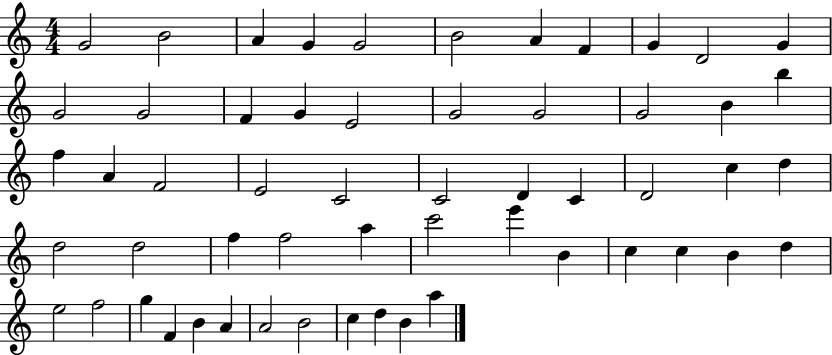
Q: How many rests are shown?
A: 0